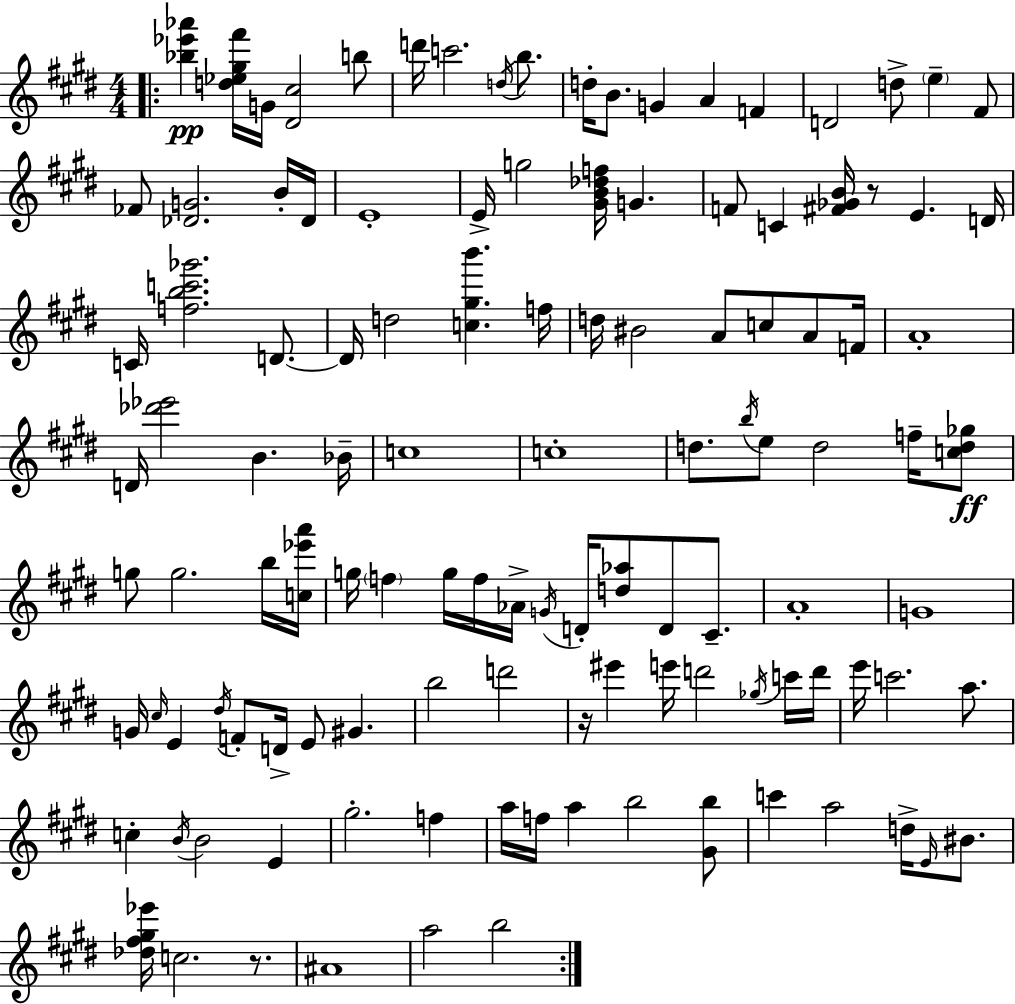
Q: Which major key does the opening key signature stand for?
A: E major